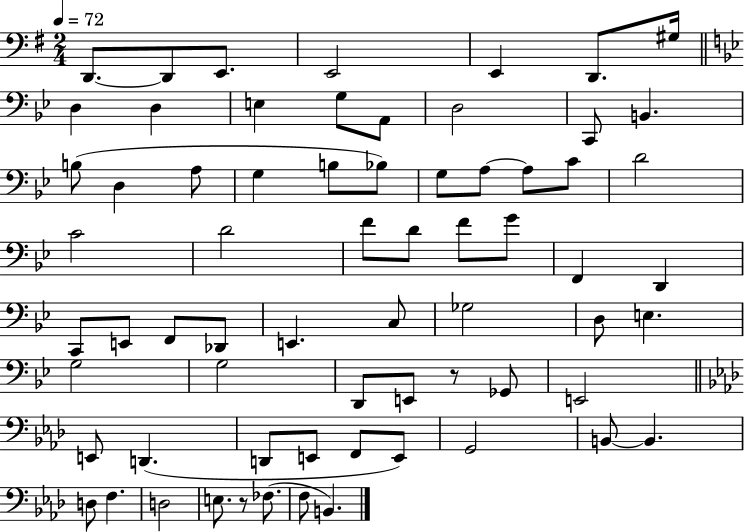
X:1
T:
M:2/4
L:1/8
Q:1/4=72
K:G clef=bass
D,,3/2- D,, E,,3/2 | E,,4 | E,,2 D,,3/2 ^G,/2 ||
K:Gm clef=bass
D,2 D,2 | =E,2 G, A,, | D,4 | C,, =B,,3 |
(=B, D,2 A, | G,2 =B, _B,) | G, A,- A, C | D4 |
C4 | D4 | F D F G | F,,2 D,,2 |
C,, =E,, F,, _D,, | =E,,3 C, | _G,4 | D, =E,3 |
G,4 | G,4 | D,, =E,, z _G,, | =E,,4 ||
K:Fm clef=bass
=E,, (=D,,3 | =D,, =E,, F,, =E,,) | G,,4 | =B,,- =B,,3 |
=D, F,3 | =D,4 | =E,3/2 z (_F,3/2 | F, =B,,3) |]